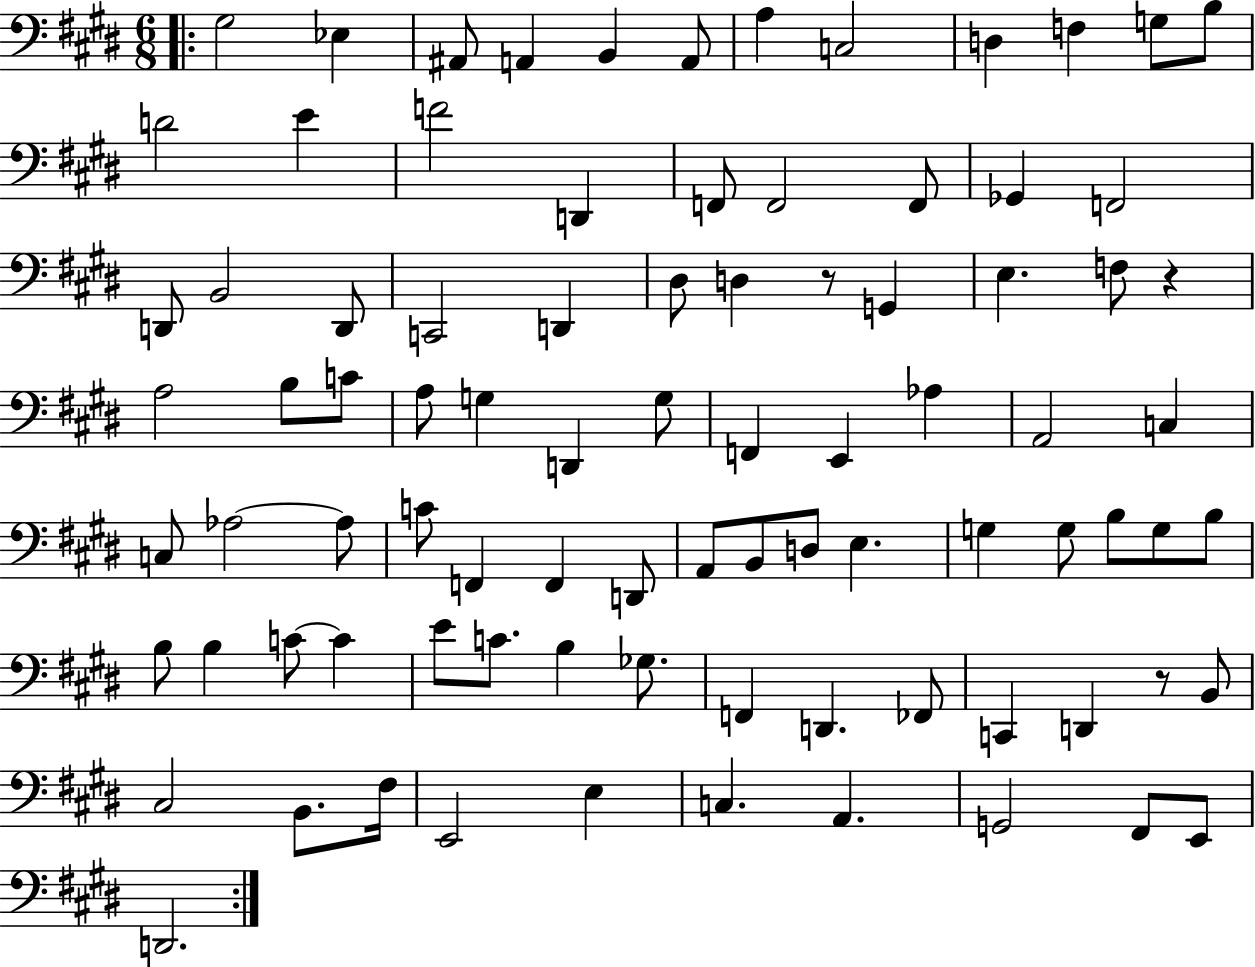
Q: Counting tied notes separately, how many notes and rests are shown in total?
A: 87